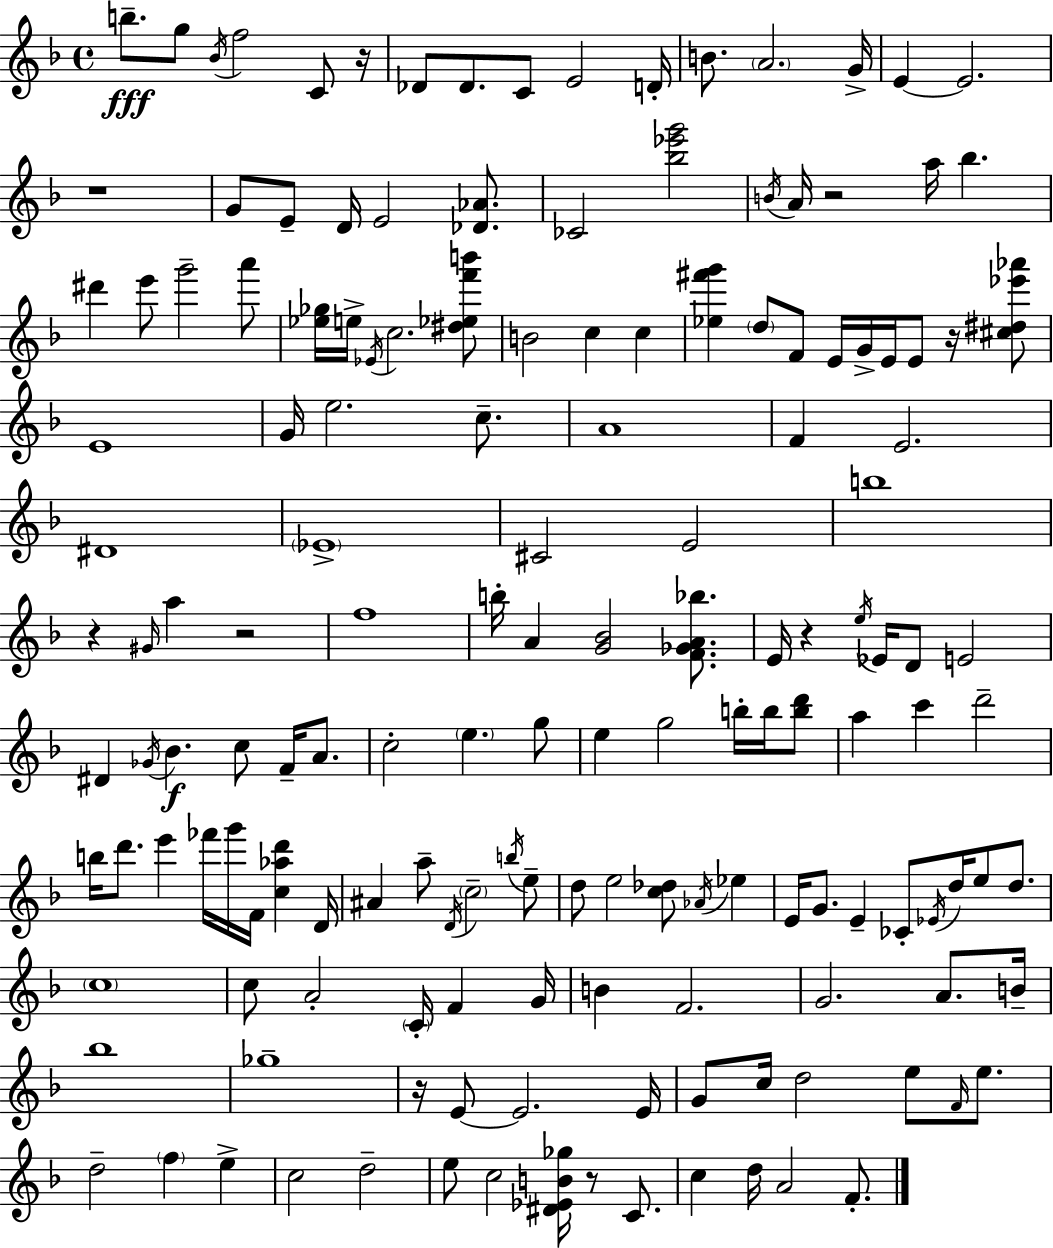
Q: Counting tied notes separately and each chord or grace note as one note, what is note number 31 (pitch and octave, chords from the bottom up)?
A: [Eb5,Gb5]